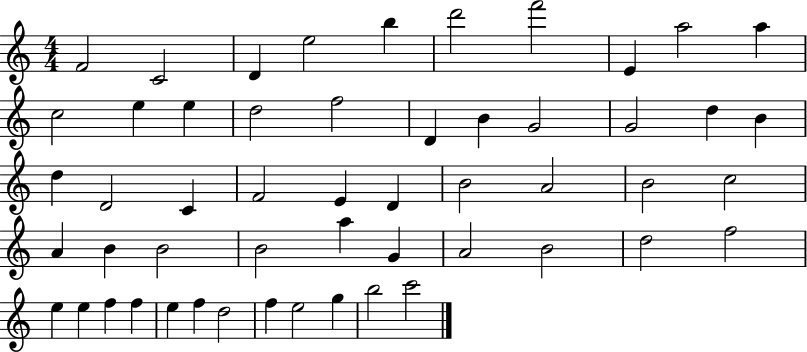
X:1
T:
M:4/4
L:1/8
K:C
F4 C4 | D2 e4 b2 | d'4 f'4 | E2 a4 a2 |
c4 e2 e2 | d4 f4 | D2 B2 G4 | G4 d2 B2 |
d2 D4 C2 | F4 E2 D2 | B4 A4 | B4 c4 |
A2 B2 B4 | B4 a2 G2 | A4 B4 | d4 f4 |
e2 e2 f2 f2 | e2 f2 d4 | f2 e4 g2 | b4 c'4 |]